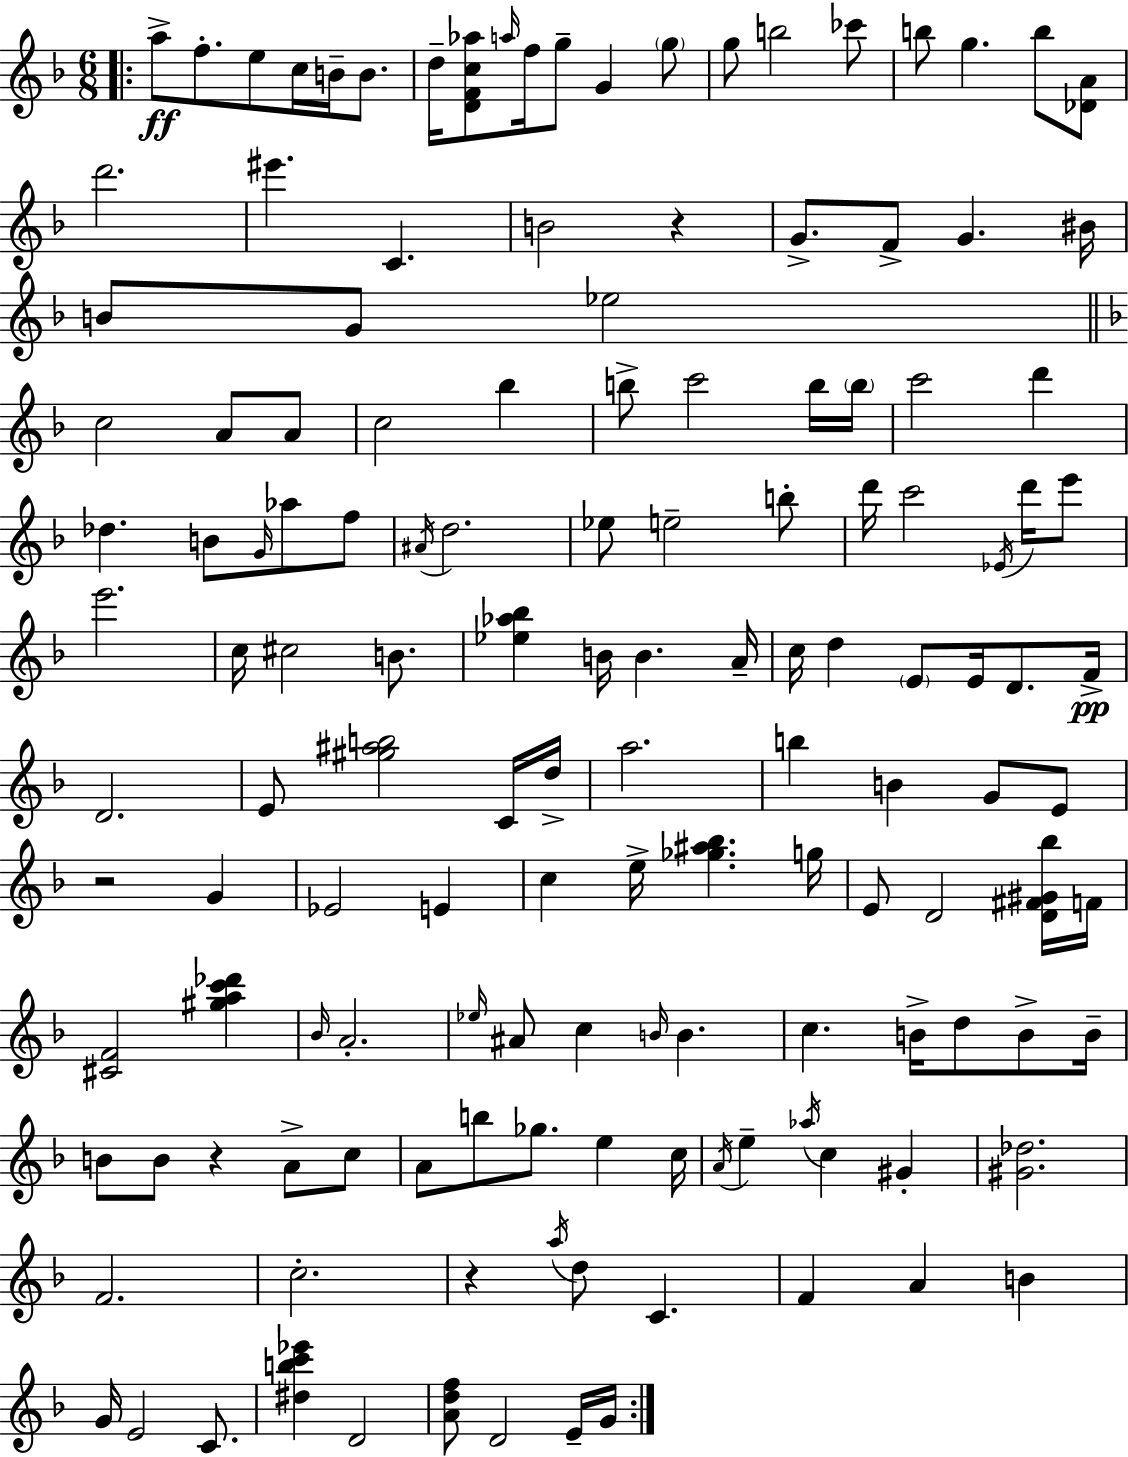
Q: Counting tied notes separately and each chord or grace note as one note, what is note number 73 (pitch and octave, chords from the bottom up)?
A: E4